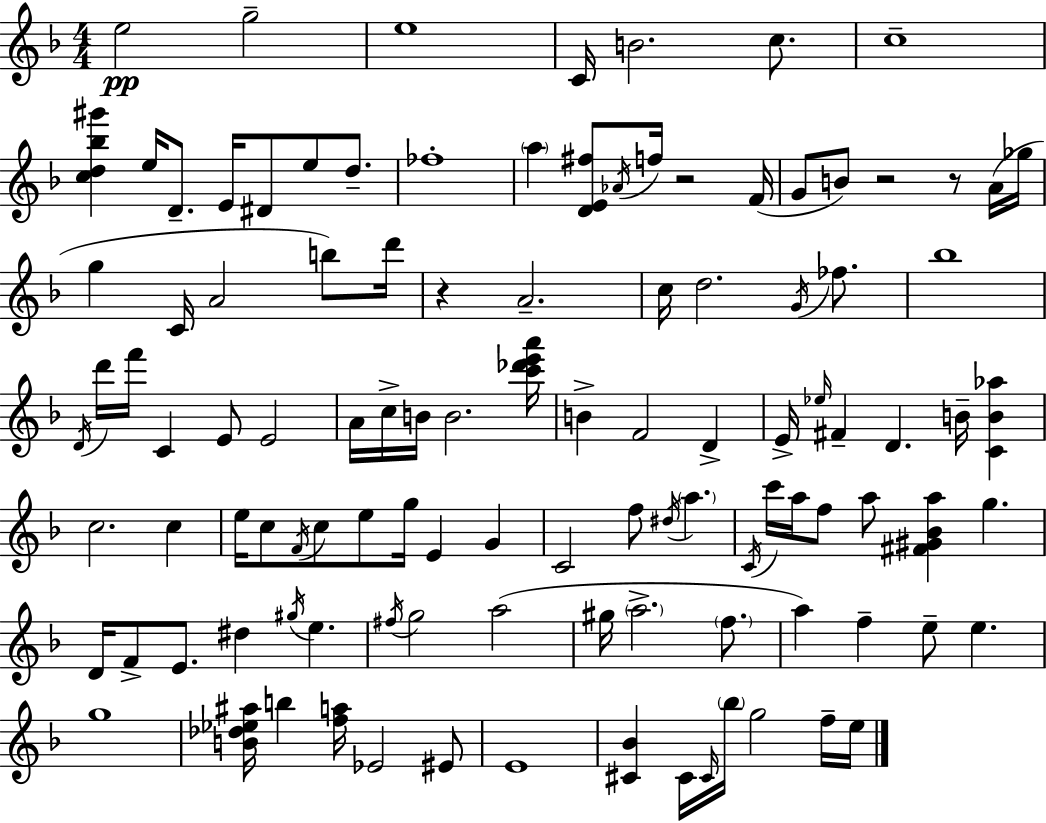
E5/h G5/h E5/w C4/s B4/h. C5/e. C5/w [C5,D5,Bb5,G#6]/q E5/s D4/e. E4/s D#4/e E5/e D5/e. Fb5/w A5/q [D4,E4,F#5]/e {Ab4/s} F5/s R/h F4/s G4/e B4/e R/h R/e A4/s Gb5/s G5/q C4/s A4/h B5/e D6/s R/q A4/h. C5/s D5/h. {G4/s} Fb5/e. Bb5/w {D4/s} D6/s F6/s C4/q E4/e E4/h A4/s C5/s B4/s B4/h. [C6,Db6,E6,A6]/s B4/q F4/h D4/q E4/s {Eb5/s} F#4/q D4/q. B4/s [C4,B4,Ab5]/q C5/h. C5/q E5/s C5/e {F4/s} C5/e E5/e G5/s E4/q G4/q C4/h F5/e {D#5/s} A5/q. {C4/s} C6/s A5/s F5/e A5/e [F#4,G#4,Bb4,A5]/q G5/q. D4/s F4/e E4/e. D#5/q {G#5/s} E5/q. {F#5/s} G5/h A5/h G#5/s A5/h. F5/e. A5/q F5/q E5/e E5/q. G5/w [B4,Db5,Eb5,A#5]/s B5/q [F5,A5]/s Eb4/h E#4/e E4/w [C#4,Bb4]/q C#4/s {C#4/s} Bb5/s G5/h F5/s E5/s